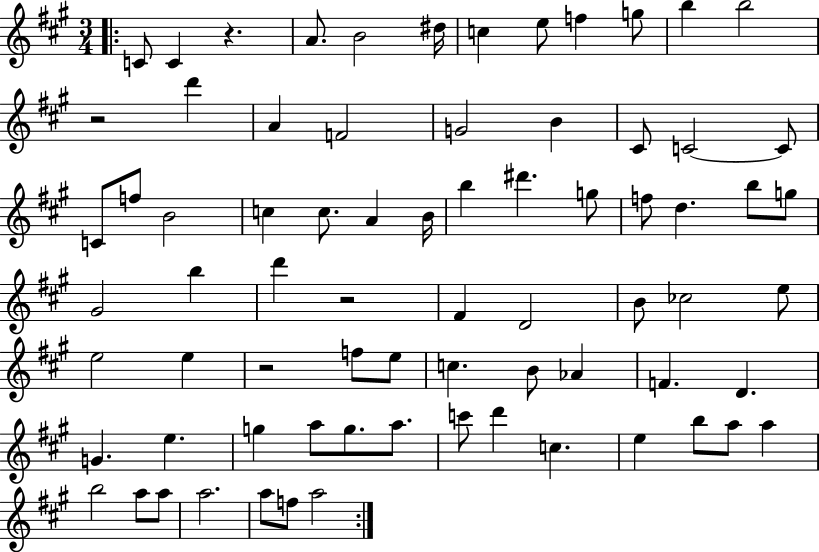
X:1
T:
M:3/4
L:1/8
K:A
|: =C =C2 z3 | A3/2 B4 ^d/2 | =c2 e =f2 =g | b2 b4 |
z4 d'2 | A2 =F4 | =G4 B2 | C =C4- =C |
=C =f B4 | =c2 =c3/2 A2 B/2 | b2 ^d'3 =g | =f d3 b =g |
G4 b2 | d'2 z4 | F2 D4 | B _c4 e |
e4 e2 | z4 =f e | =c3 B _A2 | =F3 D3 |
=G3 e3 | =g2 a =g3/2 a3/2 | =c' d'2 =c3 | e2 b a a2 |
b4 a a | a6 | a =f a4 :|